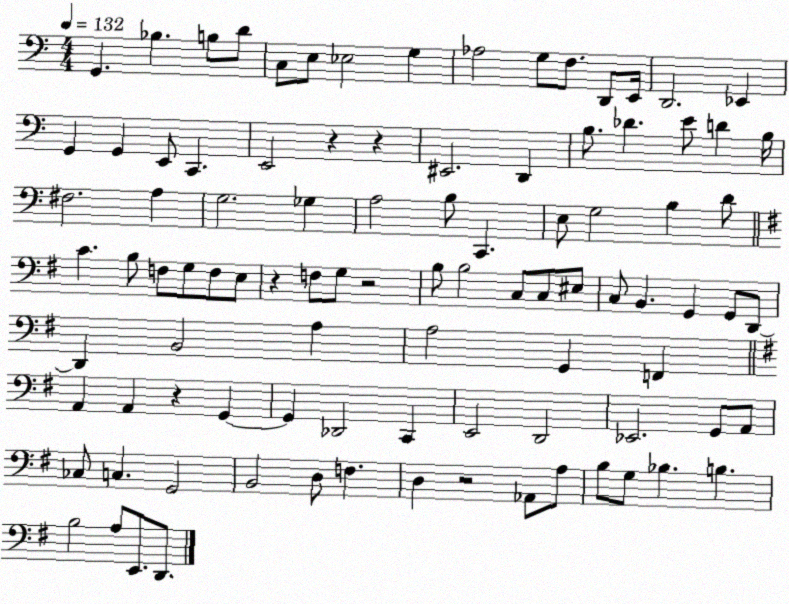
X:1
T:
M:4/4
L:1/8
Q:1/4=132
K:C clef=bass
G,,3 _B,3 =B, D | C, E, _E,4 G,2 | _A,4 G, F,3/2 D,, E,,/2 | D,,6 _E,,2 |
G,,2 G,,2 E,, C,,3 | E,,4 z2 z2 | ^E,,6 D,,2 | B,3/2 _D3 E =D2 B,/2 |
^F,6 A,2 | G,6 _G,2 | A,4 B, C,,3 | E, G,4 B,2 D ||
K:G clef=bass
C3 B, =F, G, =F, E, | z2 =F, G, z4 | B, B,4 C, C, ^E, | C, B,,3 G,,2 G,, D,,- |
D,,2 B,,4 A,2 | A,4 G,,2 =F,,2 ||
K:Em clef=bass
A,,2 A,,2 z2 G,,2- | G,,2 _D,,4 C,,2 | E,,4 D,,4 | _E,,6 G,, A,, |
_C, =C,3 G,,4 | B,,4 D, =F,3 | D,2 z4 _A,, =A, | B, G, _B,3 =B,3 |
B,4 A, E,,3/2 D,,3/2 |]